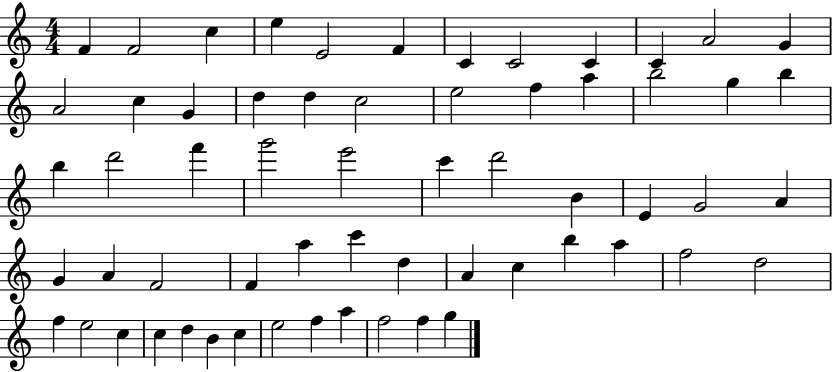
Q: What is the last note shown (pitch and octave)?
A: G5